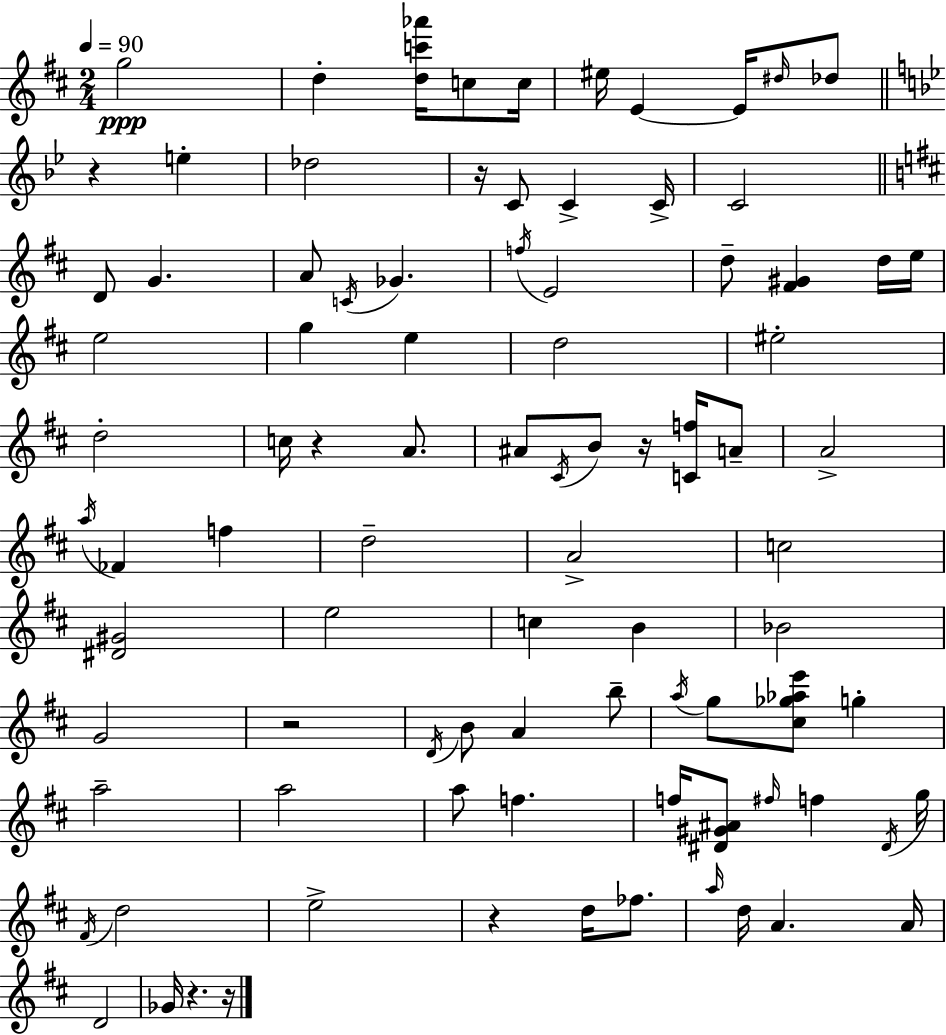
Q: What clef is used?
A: treble